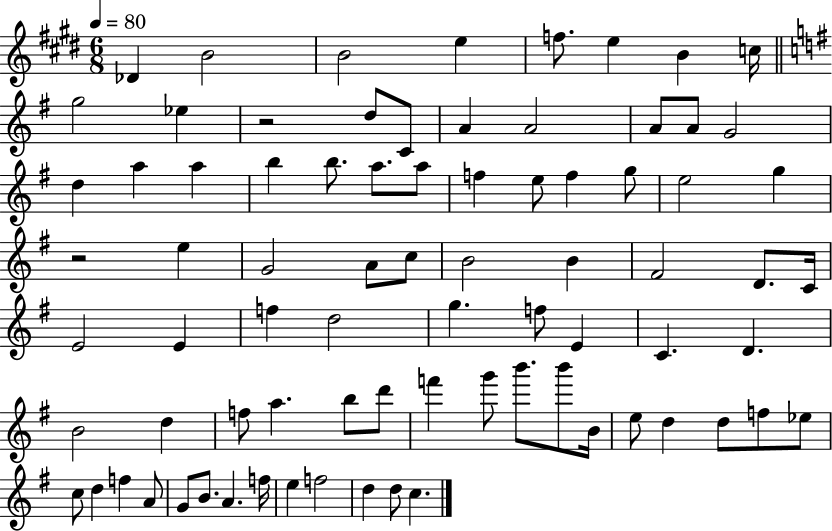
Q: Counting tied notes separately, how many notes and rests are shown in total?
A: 79